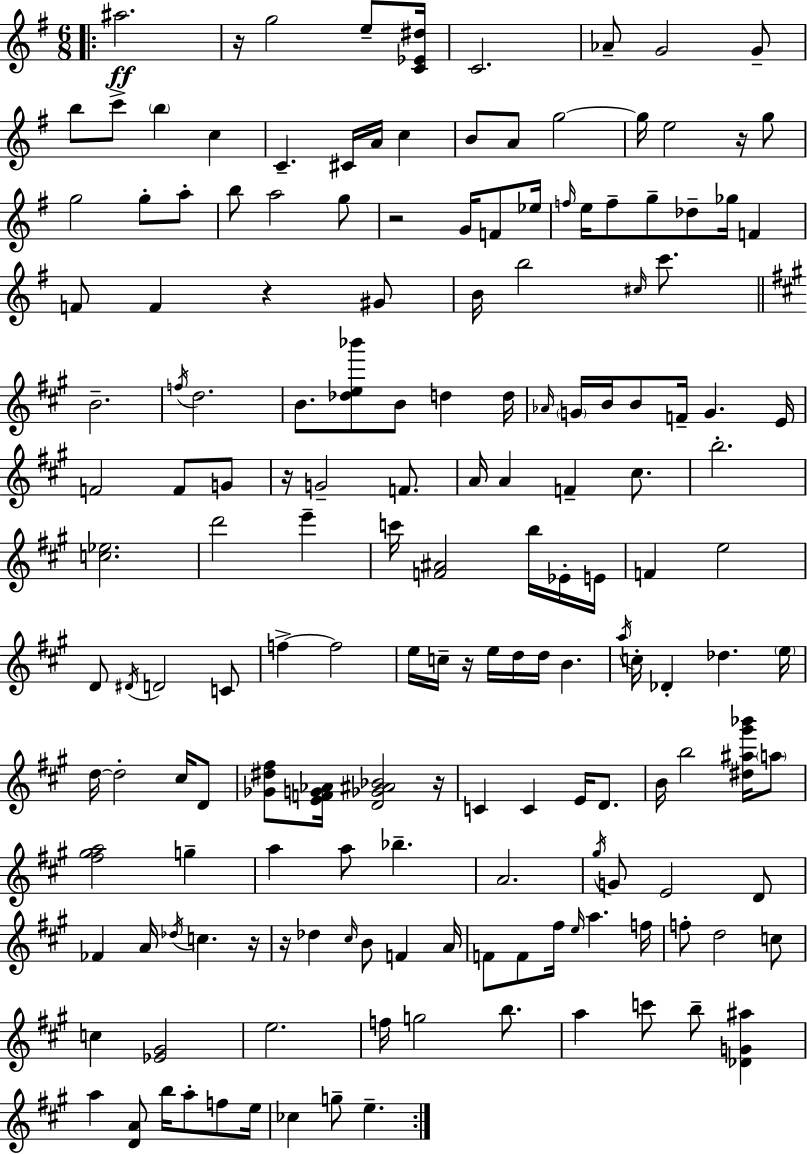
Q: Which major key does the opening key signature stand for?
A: G major